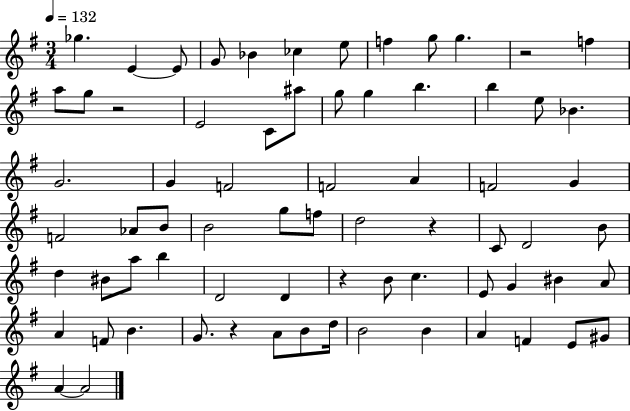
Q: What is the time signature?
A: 3/4